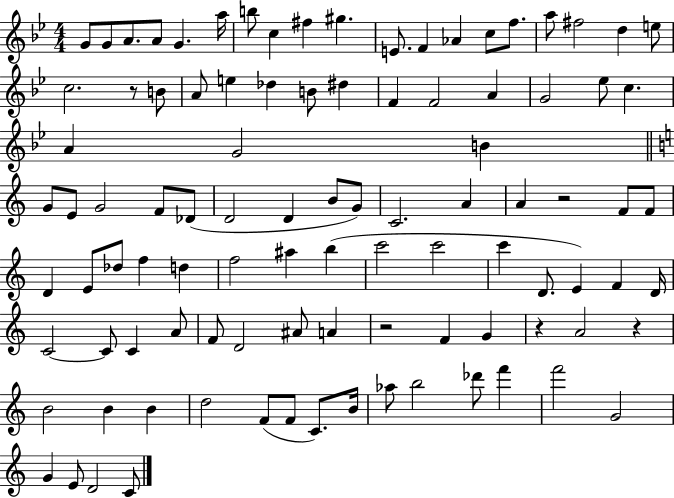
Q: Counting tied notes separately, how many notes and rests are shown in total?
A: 98